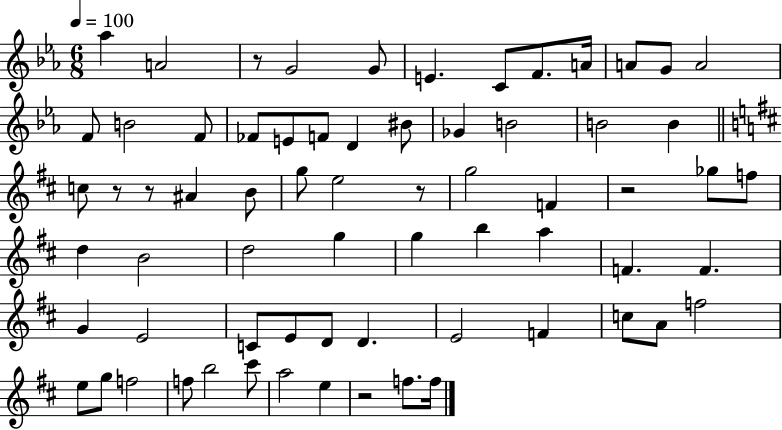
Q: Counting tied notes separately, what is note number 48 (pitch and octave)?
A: E4